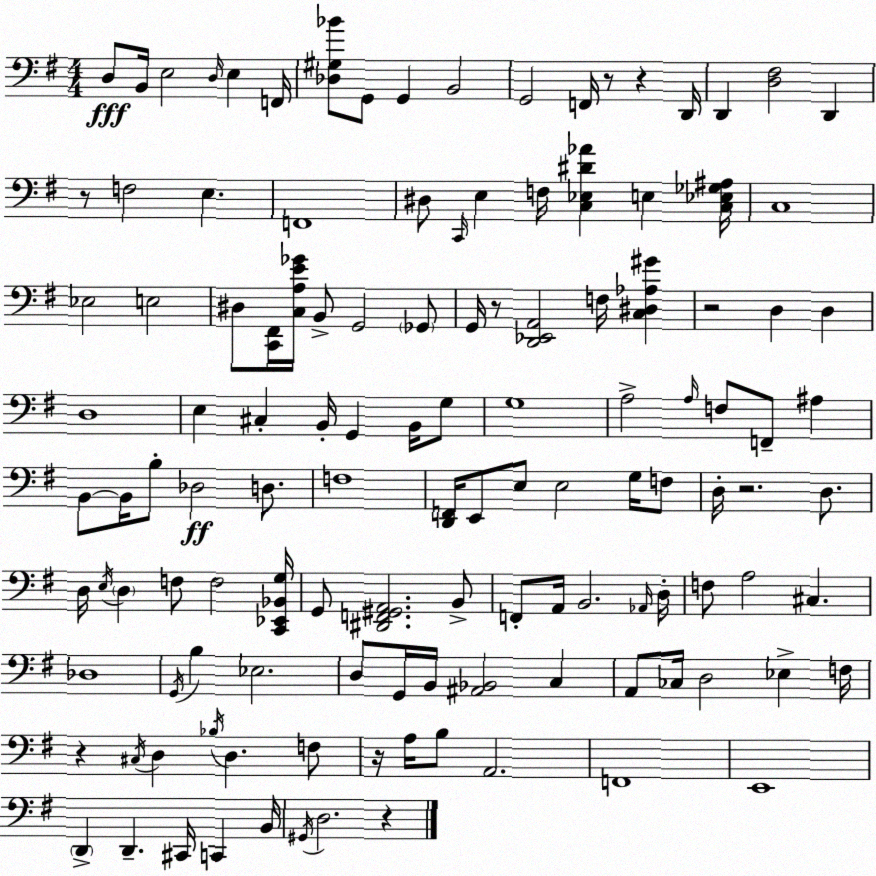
X:1
T:
M:4/4
L:1/8
K:G clef=bass
!fff!D, B,,/2 E,4 {D,/2} E,2 =F,,/2 | [_D,^G,_B] =G,, =G,,2 =B,,4 | G,,4 =F,,/2 z z2 D,,/2 | D,,2 [D,F,]4 D,,2 |
z =F,4 E,3 | =F,,8 | ^D, {C,,/2} E,2 =F,/2 [C,_E,^D_A]2 =E,2 [C,_E,_G,^A,]/2 | C,8 |
_E,4 =E,4 | ^D, [C,,F,,]/2 [C,A,E_G]/2 !accent!B,, =G,,4 _G,, | G,,/2 z [D,,_E,,A,,]4 =F,/2 [C,^D,_A,^G]2 | z4 D,2 D,2 |
D,8 | E,2 .^C,2 .B,,/2 G,,2 B,,/2 G, | G,8 | !accent!A,4 {A,/2} =F, !tenuto!=F,, ^A,2 |
B,,- B,,/2 .B, !ff!_D,4 =D,3/2 | =F,8 | [D,,=F,,]/2 E,, E, E,4 G,/2 =F, | .D,/2 z6 D,3/2 |
D,/2 {/E,/2} D,2 =F, =F,4 [C,,_E,,_B,,G,]/2 | G,, [^D,,=F,,^G,,A,,]6 !accent!B,, | .=F,, A,,/2 B,,6 {_A,,/2} .D,/2 | =F, A,4 ^C,3 |
_D,8 | {/G,,/2} B,2 _E,6 | D, G,,/2 B,,/2 [^A,,_B,,]4 C,2 | A,, _C,/2 D,4 !accent!_E,2 =F,/2 |
z2 {/^C,/2} D,2 {/_B,/2} D,3 =F, | z/2 A,/2 B, A,,6 | =F,,8 | E,,8 |
!accent!D,,2 !tenuto!D,,3 ^C,,/2 =C,,2 B,,/2 | {/^G,,/2} D,6 z2 |]